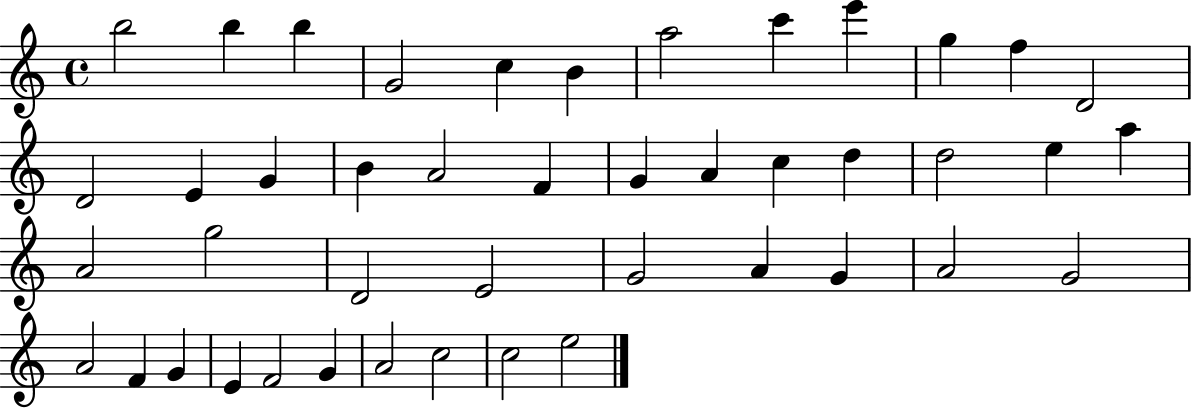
{
  \clef treble
  \time 4/4
  \defaultTimeSignature
  \key c \major
  b''2 b''4 b''4 | g'2 c''4 b'4 | a''2 c'''4 e'''4 | g''4 f''4 d'2 | \break d'2 e'4 g'4 | b'4 a'2 f'4 | g'4 a'4 c''4 d''4 | d''2 e''4 a''4 | \break a'2 g''2 | d'2 e'2 | g'2 a'4 g'4 | a'2 g'2 | \break a'2 f'4 g'4 | e'4 f'2 g'4 | a'2 c''2 | c''2 e''2 | \break \bar "|."
}